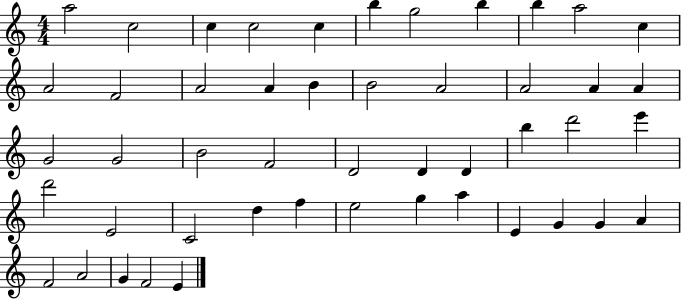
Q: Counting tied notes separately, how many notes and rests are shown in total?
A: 48